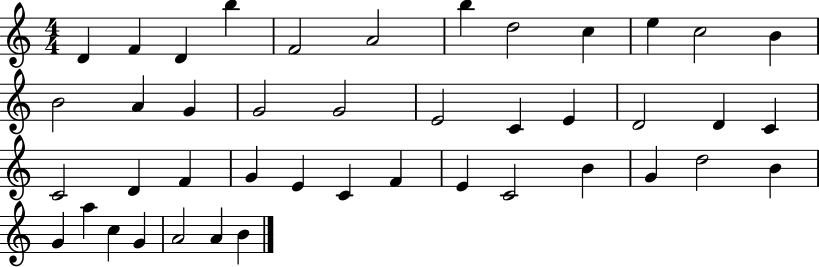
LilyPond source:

{
  \clef treble
  \numericTimeSignature
  \time 4/4
  \key c \major
  d'4 f'4 d'4 b''4 | f'2 a'2 | b''4 d''2 c''4 | e''4 c''2 b'4 | \break b'2 a'4 g'4 | g'2 g'2 | e'2 c'4 e'4 | d'2 d'4 c'4 | \break c'2 d'4 f'4 | g'4 e'4 c'4 f'4 | e'4 c'2 b'4 | g'4 d''2 b'4 | \break g'4 a''4 c''4 g'4 | a'2 a'4 b'4 | \bar "|."
}